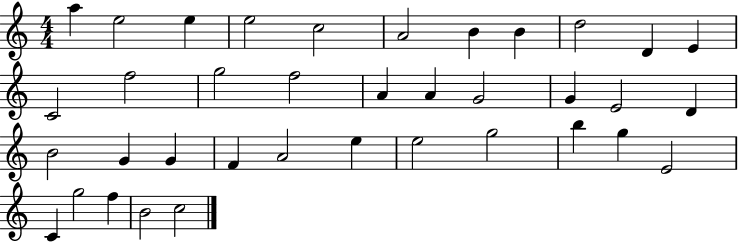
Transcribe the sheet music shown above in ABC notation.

X:1
T:
M:4/4
L:1/8
K:C
a2 e4 e2 | e4 c4 | A4 B2 B2 | d4 D2 E2 |
C4 f4 | g4 f4 | A2 A2 G4 | G2 E4 D2 |
B4 G2 G2 | F2 A4 e2 | e4 g4 | b2 g2 E4 |
C2 g4 f2 | B4 c4 |]